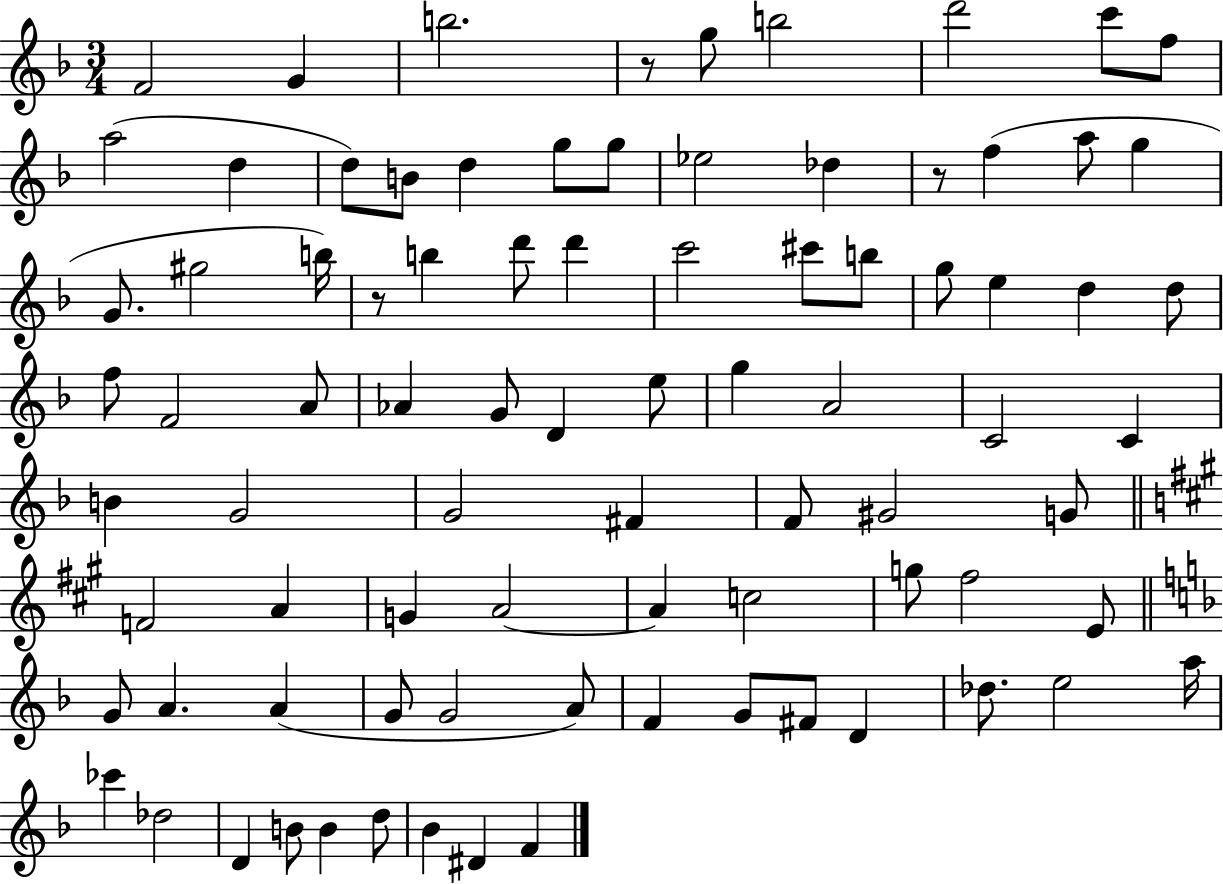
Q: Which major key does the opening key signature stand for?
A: F major